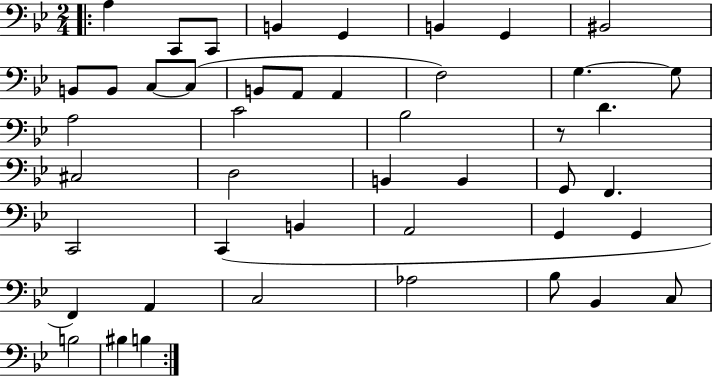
A3/q C2/e C2/e B2/q G2/q B2/q G2/q B#2/h B2/e B2/e C3/e C3/e B2/e A2/e A2/q F3/h G3/q. G3/e A3/h C4/h Bb3/h R/e D4/q. C#3/h D3/h B2/q B2/q G2/e F2/q. C2/h C2/q B2/q A2/h G2/q G2/q F2/q A2/q C3/h Ab3/h Bb3/e Bb2/q C3/e B3/h B#3/q B3/q